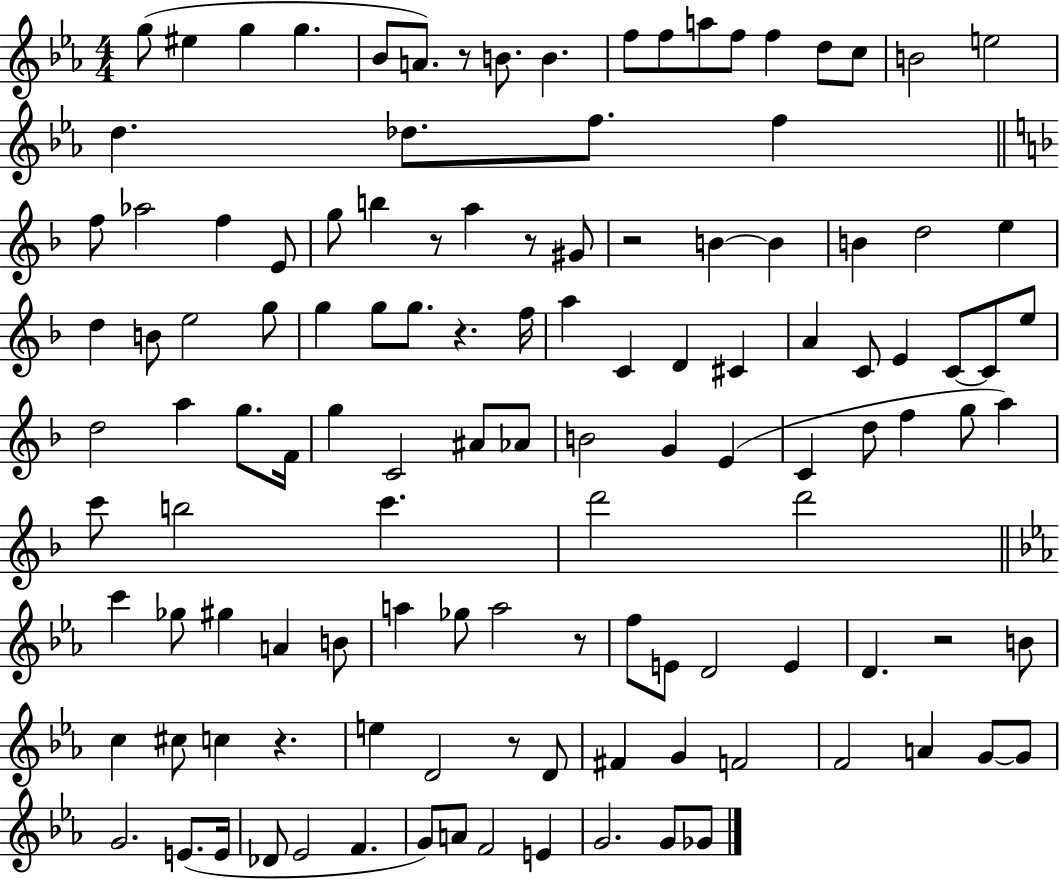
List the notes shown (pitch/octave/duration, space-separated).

G5/e E#5/q G5/q G5/q. Bb4/e A4/e. R/e B4/e. B4/q. F5/e F5/e A5/e F5/e F5/q D5/e C5/e B4/h E5/h D5/q. Db5/e. F5/e. F5/q F5/e Ab5/h F5/q E4/e G5/e B5/q R/e A5/q R/e G#4/e R/h B4/q B4/q B4/q D5/h E5/q D5/q B4/e E5/h G5/e G5/q G5/e G5/e. R/q. F5/s A5/q C4/q D4/q C#4/q A4/q C4/e E4/q C4/e C4/e E5/e D5/h A5/q G5/e. F4/s G5/q C4/h A#4/e Ab4/e B4/h G4/q E4/q C4/q D5/e F5/q G5/e A5/q C6/e B5/h C6/q. D6/h D6/h C6/q Gb5/e G#5/q A4/q B4/e A5/q Gb5/e A5/h R/e F5/e E4/e D4/h E4/q D4/q. R/h B4/e C5/q C#5/e C5/q R/q. E5/q D4/h R/e D4/e F#4/q G4/q F4/h F4/h A4/q G4/e G4/e G4/h. E4/e. E4/s Db4/e Eb4/h F4/q. G4/e A4/e F4/h E4/q G4/h. G4/e Gb4/e